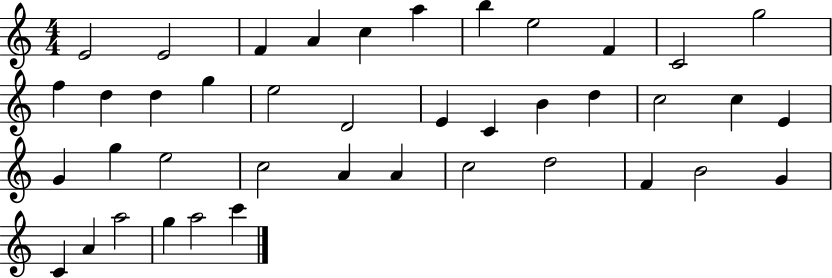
X:1
T:
M:4/4
L:1/8
K:C
E4 E4 | F2 A2 c2 a2 | b2 e4 F2 | C4 g4 |
f2 d2 d2 g2 | e4 D4 | E2 C2 B2 d2 | c4 c2 E2 |
G2 g2 e4 | c4 A2 A2 | c4 d4 | F2 B4 G2 |
C2 A2 a4 | g2 a4 c'2 |]